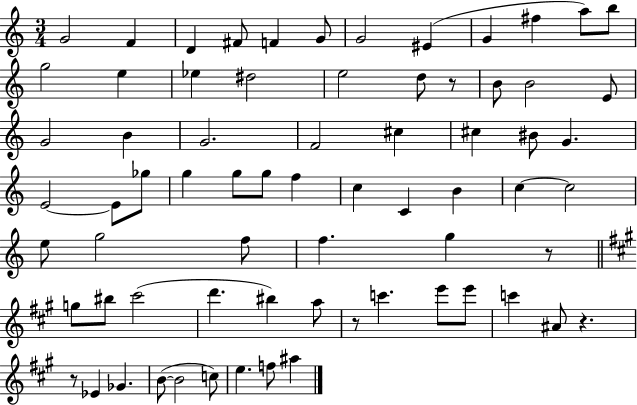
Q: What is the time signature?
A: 3/4